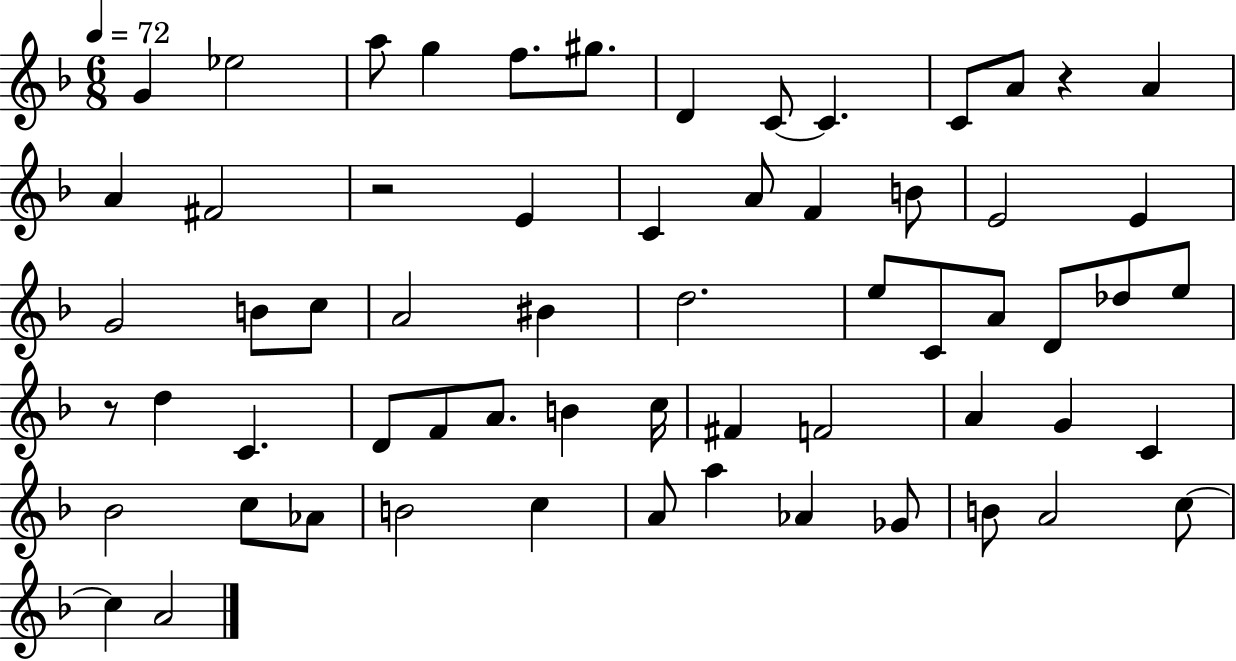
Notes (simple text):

G4/q Eb5/h A5/e G5/q F5/e. G#5/e. D4/q C4/e C4/q. C4/e A4/e R/q A4/q A4/q F#4/h R/h E4/q C4/q A4/e F4/q B4/e E4/h E4/q G4/h B4/e C5/e A4/h B#4/q D5/h. E5/e C4/e A4/e D4/e Db5/e E5/e R/e D5/q C4/q. D4/e F4/e A4/e. B4/q C5/s F#4/q F4/h A4/q G4/q C4/q Bb4/h C5/e Ab4/e B4/h C5/q A4/e A5/q Ab4/q Gb4/e B4/e A4/h C5/e C5/q A4/h